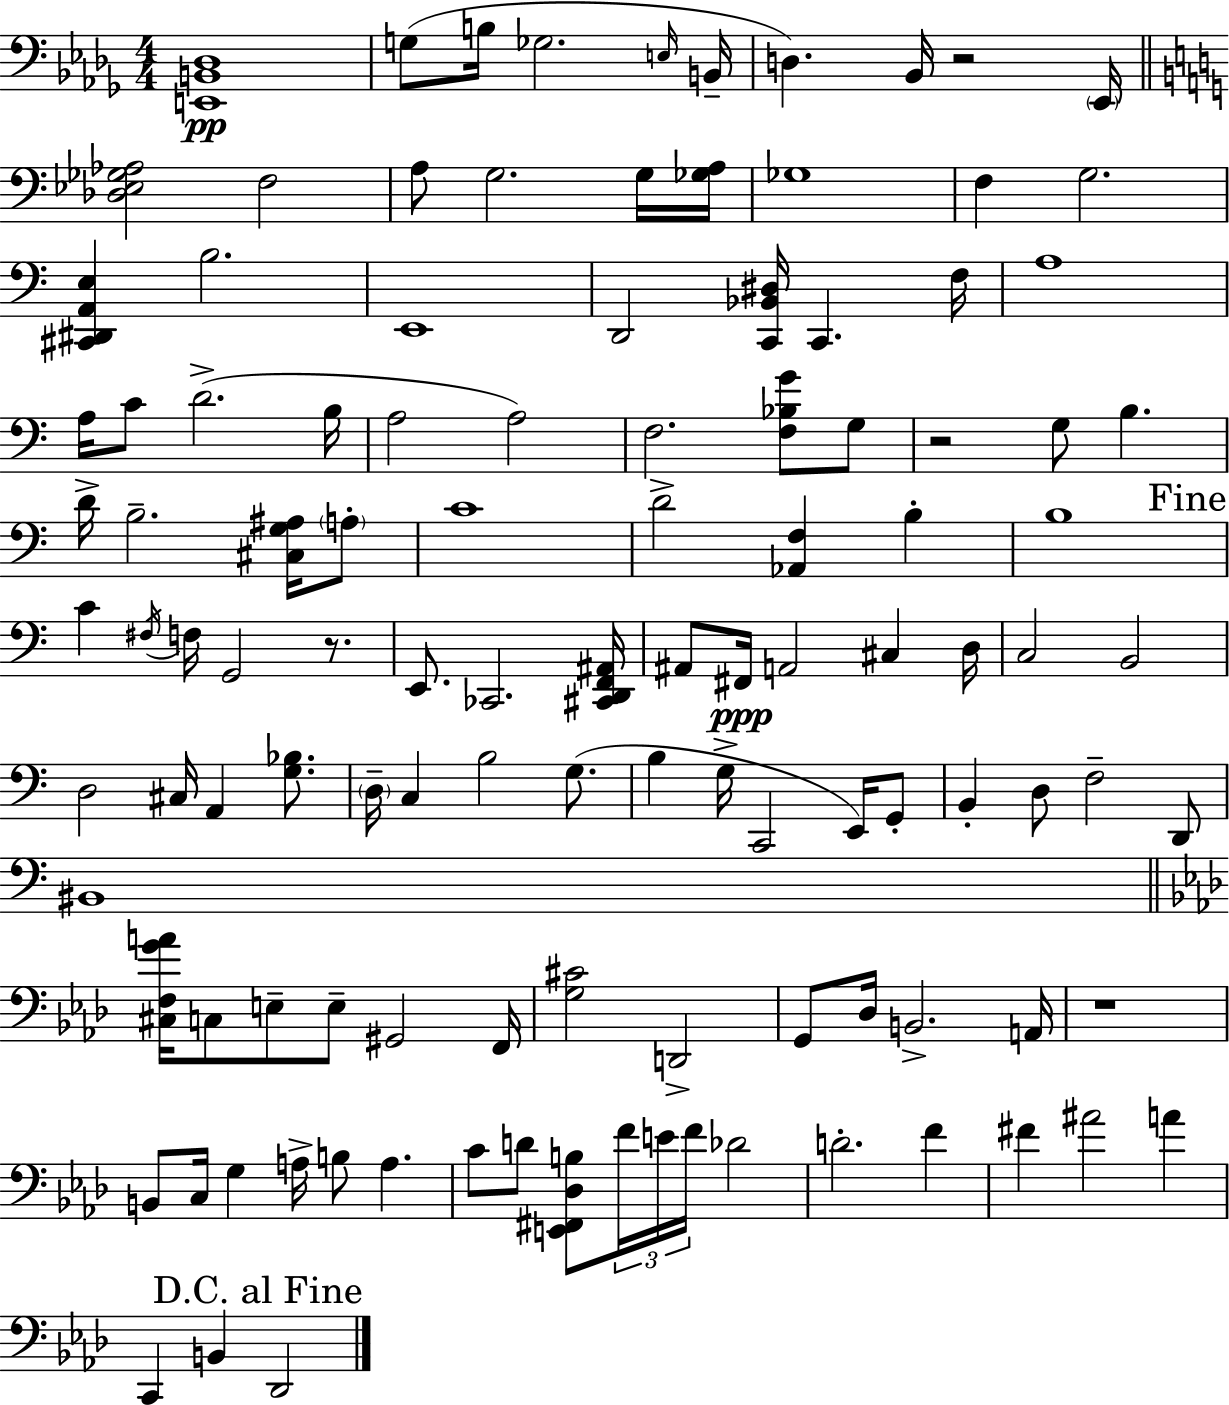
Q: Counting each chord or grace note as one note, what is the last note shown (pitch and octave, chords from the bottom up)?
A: Db2